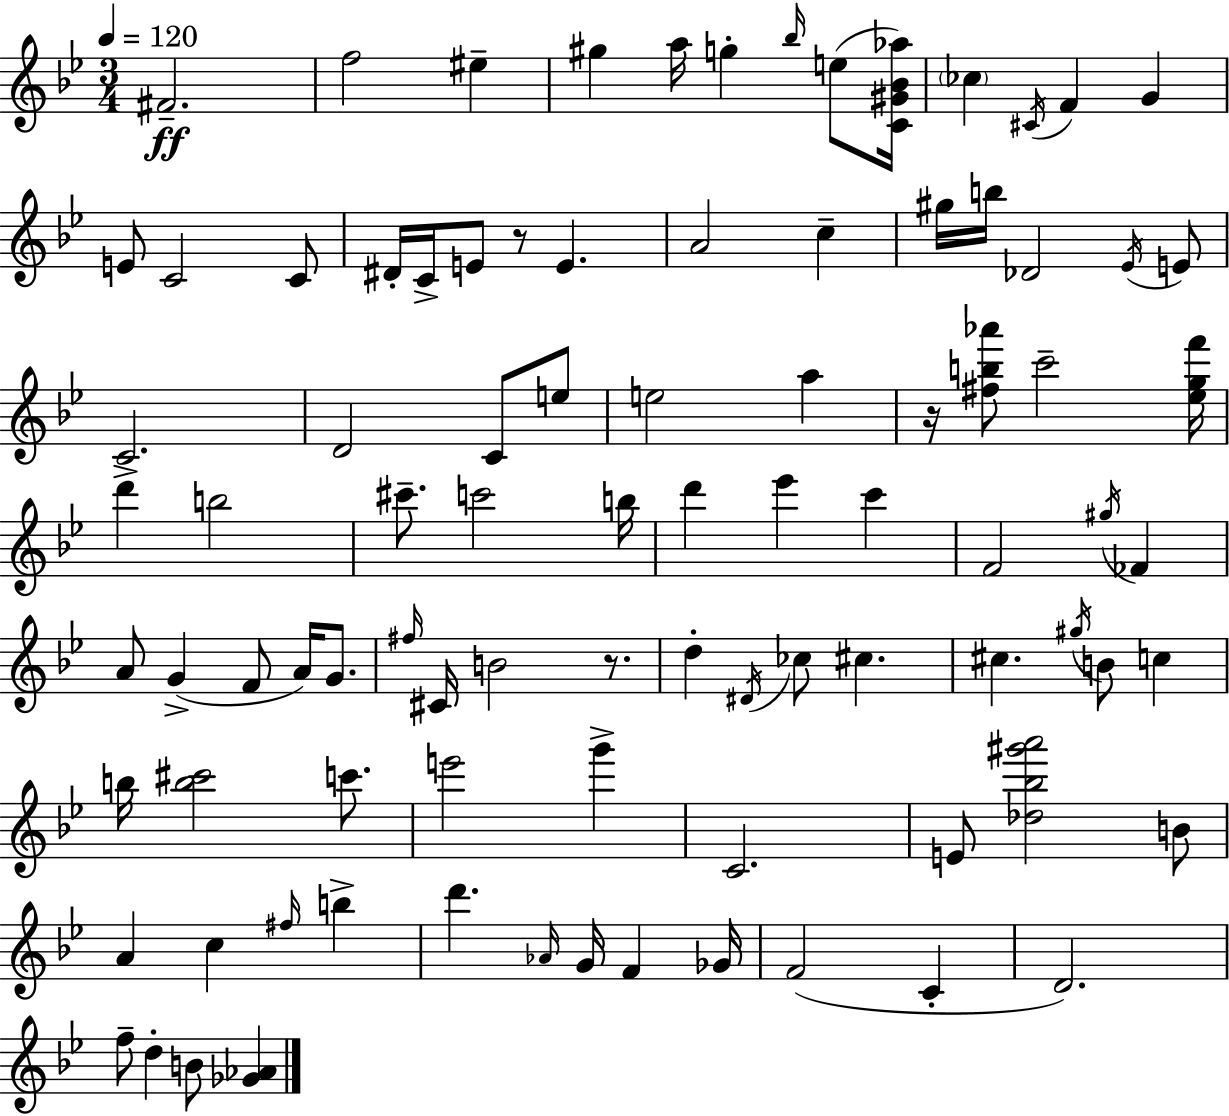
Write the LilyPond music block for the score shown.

{
  \clef treble
  \numericTimeSignature
  \time 3/4
  \key g \minor
  \tempo 4 = 120
  fis'2.--\ff | f''2 eis''4-- | gis''4 a''16 g''4-. \grace { bes''16 }( e''8 <c' gis' bes' aes''>16) | \parenthesize ces''4 \acciaccatura { cis'16 } f'4 g'4 | \break e'8 c'2 c'8 | dis'16-. c'16-> e'8 r8 e'4. | a'2 c''4-- | gis''16 b''16 des'2 \acciaccatura { ees'16 } e'8 | \break c'2. | d'2 c'8 e''8 | e''2 a''4 | r16 <fis'' b'' aes'''>8 c'''2-- <ees'' g'' f'''>16 | \break d'''4-> b''2 | cis'''8.-- c'''2 b''16 | d'''4 ees'''4 c'''4 | f'2 \acciaccatura { gis''16 } fes'4 | \break a'8 g'4->( f'8 a'16) g'8. | \grace { fis''16 } cis'16 b'2 r8. | d''4-. \acciaccatura { dis'16 } ces''8 cis''4. | cis''4. \acciaccatura { gis''16 } b'8 c''4 | \break b''16 <b'' cis'''>2 c'''8. | e'''2 g'''4-> | c'2. | e'8 <des'' bes'' gis''' a'''>2 b'8 | \break a'4 c''4 \grace { fis''16 } b''4-> | d'''4. \grace { aes'16 } g'16 f'4 ges'16 | f'2( c'4-. | d'2.) | \break f''8-- d''4-. b'8 <ges' aes'>4 | \bar "|."
}